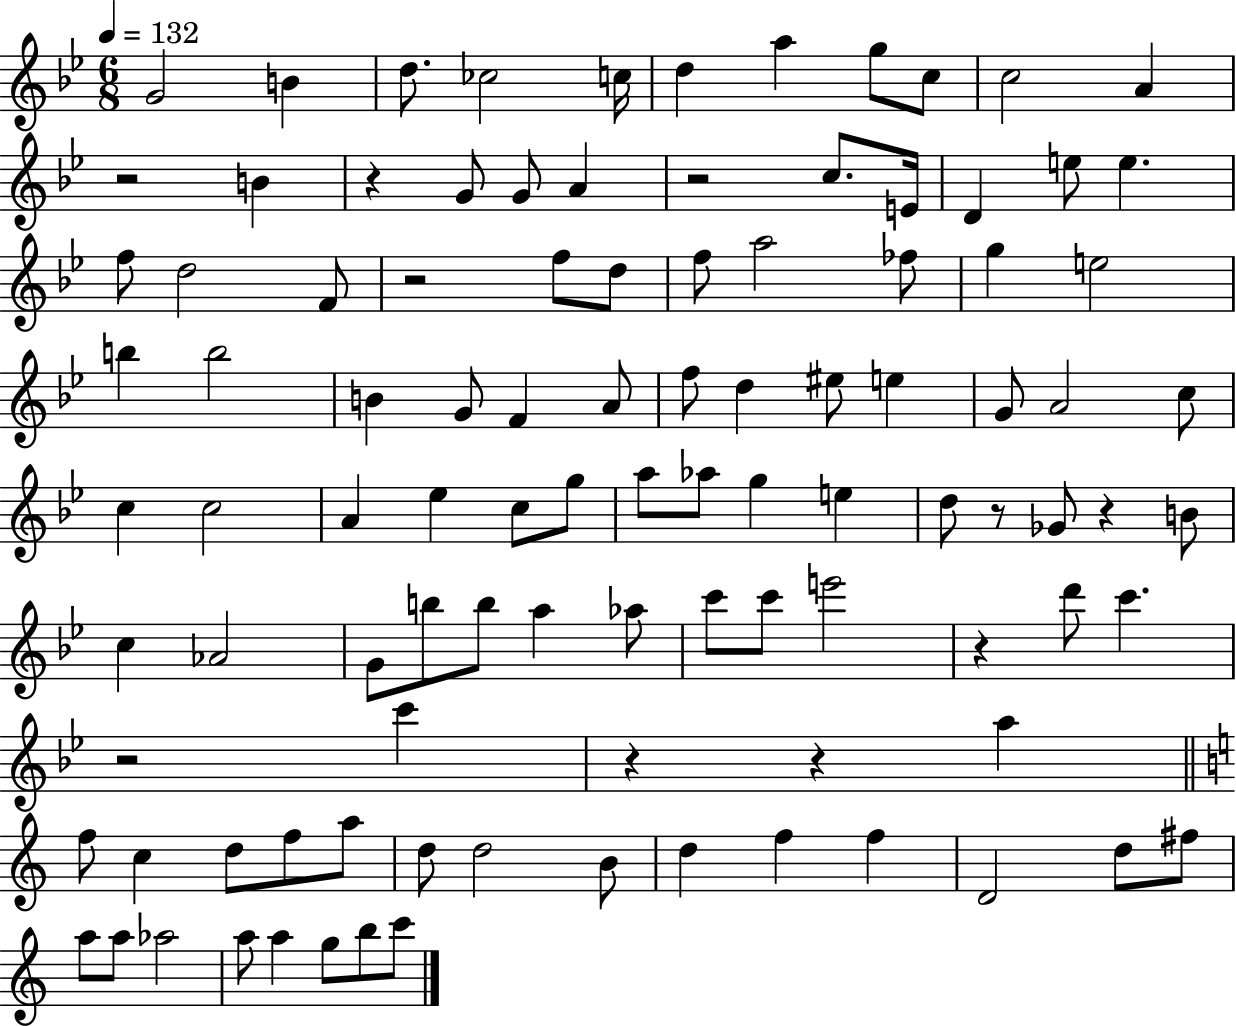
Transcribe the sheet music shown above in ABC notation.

X:1
T:
M:6/8
L:1/8
Q:1/4=132
K:Bb
G4 =B2 | d3/2 _c4 =c/2 | d2 a2 g c | c4 A2 |
z4 =B2 | z2 G G A2 | z4 c3/2 =E/2 | D2 =e =e3 |
f d4 F | z4 f d | f a4 _f | g2 =e4 |
=b2 =b4 | =B2 G F2 A | f d2 ^e =e2 | G A4 c |
c2 c4 | A2 e2 c g | a _a g2 =e2 | d z _G z2 =B |
c2 _A4 | G =b =b a2 _a | c' c' =e'4 | z2 d' c'3 |
z4 c'2 | z2 z2 a2 ||
K:C
f c2 d f a | d d4 B | d2 f2 f2 | D4 d ^f |
a a _a4 | a a2 g b c' |]